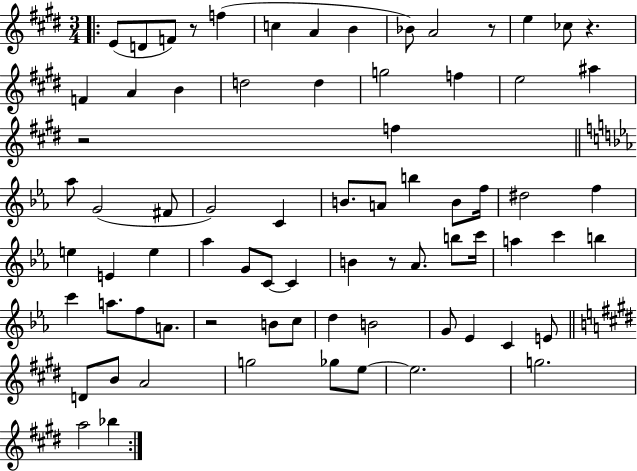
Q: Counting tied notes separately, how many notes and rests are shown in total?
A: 75